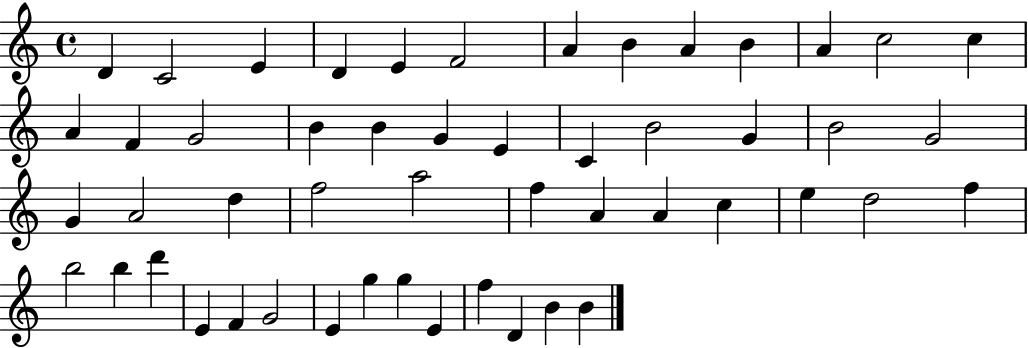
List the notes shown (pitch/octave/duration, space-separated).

D4/q C4/h E4/q D4/q E4/q F4/h A4/q B4/q A4/q B4/q A4/q C5/h C5/q A4/q F4/q G4/h B4/q B4/q G4/q E4/q C4/q B4/h G4/q B4/h G4/h G4/q A4/h D5/q F5/h A5/h F5/q A4/q A4/q C5/q E5/q D5/h F5/q B5/h B5/q D6/q E4/q F4/q G4/h E4/q G5/q G5/q E4/q F5/q D4/q B4/q B4/q